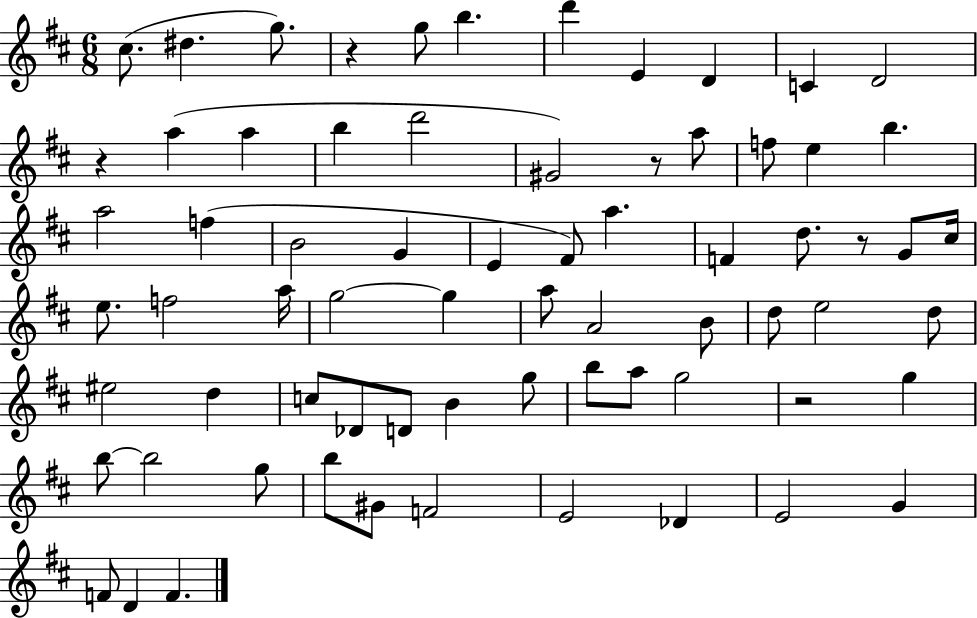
C#5/e. D#5/q. G5/e. R/q G5/e B5/q. D6/q E4/q D4/q C4/q D4/h R/q A5/q A5/q B5/q D6/h G#4/h R/e A5/e F5/e E5/q B5/q. A5/h F5/q B4/h G4/q E4/q F#4/e A5/q. F4/q D5/e. R/e G4/e C#5/s E5/e. F5/h A5/s G5/h G5/q A5/e A4/h B4/e D5/e E5/h D5/e E#5/h D5/q C5/e Db4/e D4/e B4/q G5/e B5/e A5/e G5/h R/h G5/q B5/e B5/h G5/e B5/e G#4/e F4/h E4/h Db4/q E4/h G4/q F4/e D4/q F4/q.